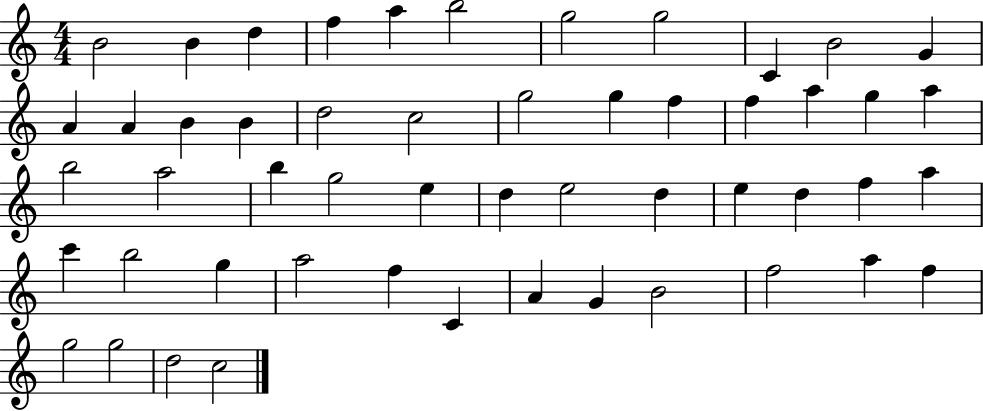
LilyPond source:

{
  \clef treble
  \numericTimeSignature
  \time 4/4
  \key c \major
  b'2 b'4 d''4 | f''4 a''4 b''2 | g''2 g''2 | c'4 b'2 g'4 | \break a'4 a'4 b'4 b'4 | d''2 c''2 | g''2 g''4 f''4 | f''4 a''4 g''4 a''4 | \break b''2 a''2 | b''4 g''2 e''4 | d''4 e''2 d''4 | e''4 d''4 f''4 a''4 | \break c'''4 b''2 g''4 | a''2 f''4 c'4 | a'4 g'4 b'2 | f''2 a''4 f''4 | \break g''2 g''2 | d''2 c''2 | \bar "|."
}